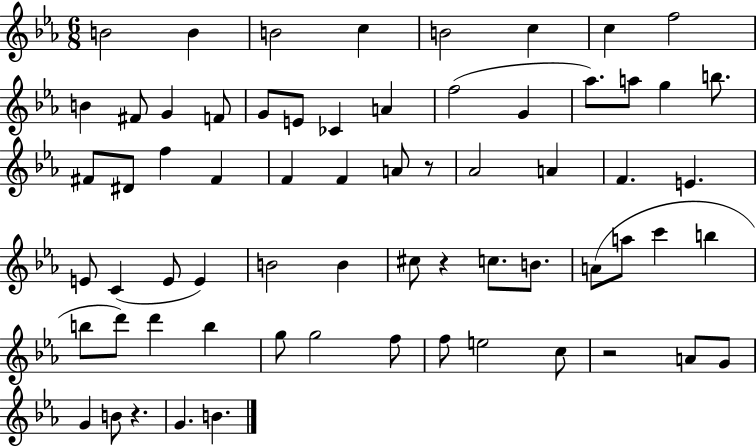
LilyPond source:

{
  \clef treble
  \numericTimeSignature
  \time 6/8
  \key ees \major
  b'2 b'4 | b'2 c''4 | b'2 c''4 | c''4 f''2 | \break b'4 fis'8 g'4 f'8 | g'8 e'8 ces'4 a'4 | f''2( g'4 | aes''8.) a''8 g''4 b''8. | \break fis'8 dis'8 f''4 fis'4 | f'4 f'4 a'8 r8 | aes'2 a'4 | f'4. e'4. | \break e'8 c'4( e'8 e'4) | b'2 b'4 | cis''8 r4 c''8. b'8. | a'8( a''8 c'''4 b''4 | \break b''8 d'''8) d'''4 b''4 | g''8 g''2 f''8 | f''8 e''2 c''8 | r2 a'8 g'8 | \break g'4 b'8 r4. | g'4. b'4. | \bar "|."
}